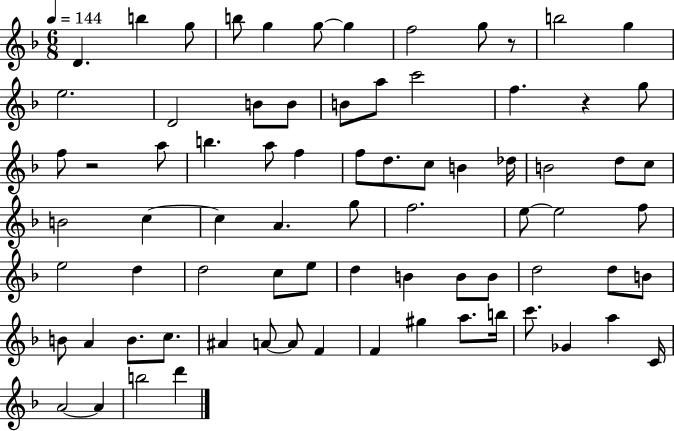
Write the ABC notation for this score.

X:1
T:
M:6/8
L:1/8
Q:1/4=144
K:F
D3 =b2 g | =b g2 g- g2 | f4 g z | =b4 g2 |
e6 | D4 =B =B | =B a c'4 | f3 z2 g |
f z4 a | =b3 a f2 | f d3/2 c =B2 _d/2 | =B4 d c |
=B4 c2- | c2 A3 g | f6 | e- e4 f |
e4 d2 | d4 c e | d2 =B2 =B =B | d4 d =B |
=B A2 =B3/2 c3/2 | ^A2 =A- =A F2 | F2 ^g2 a3/2 =b/2 | c'3/2 _G2 a2 C/2 |
A4- A2 | =b4 d'2 |]